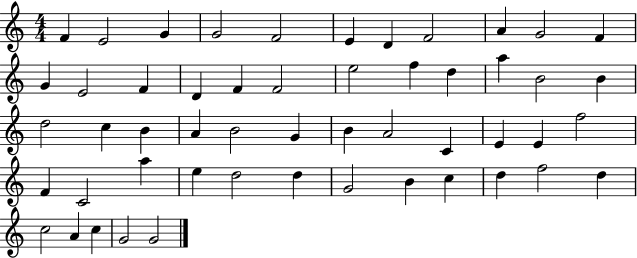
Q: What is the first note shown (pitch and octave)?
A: F4